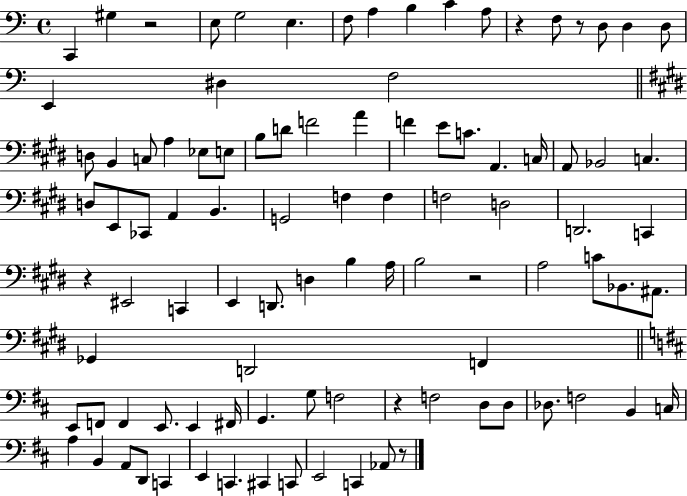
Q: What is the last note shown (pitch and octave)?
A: Ab2